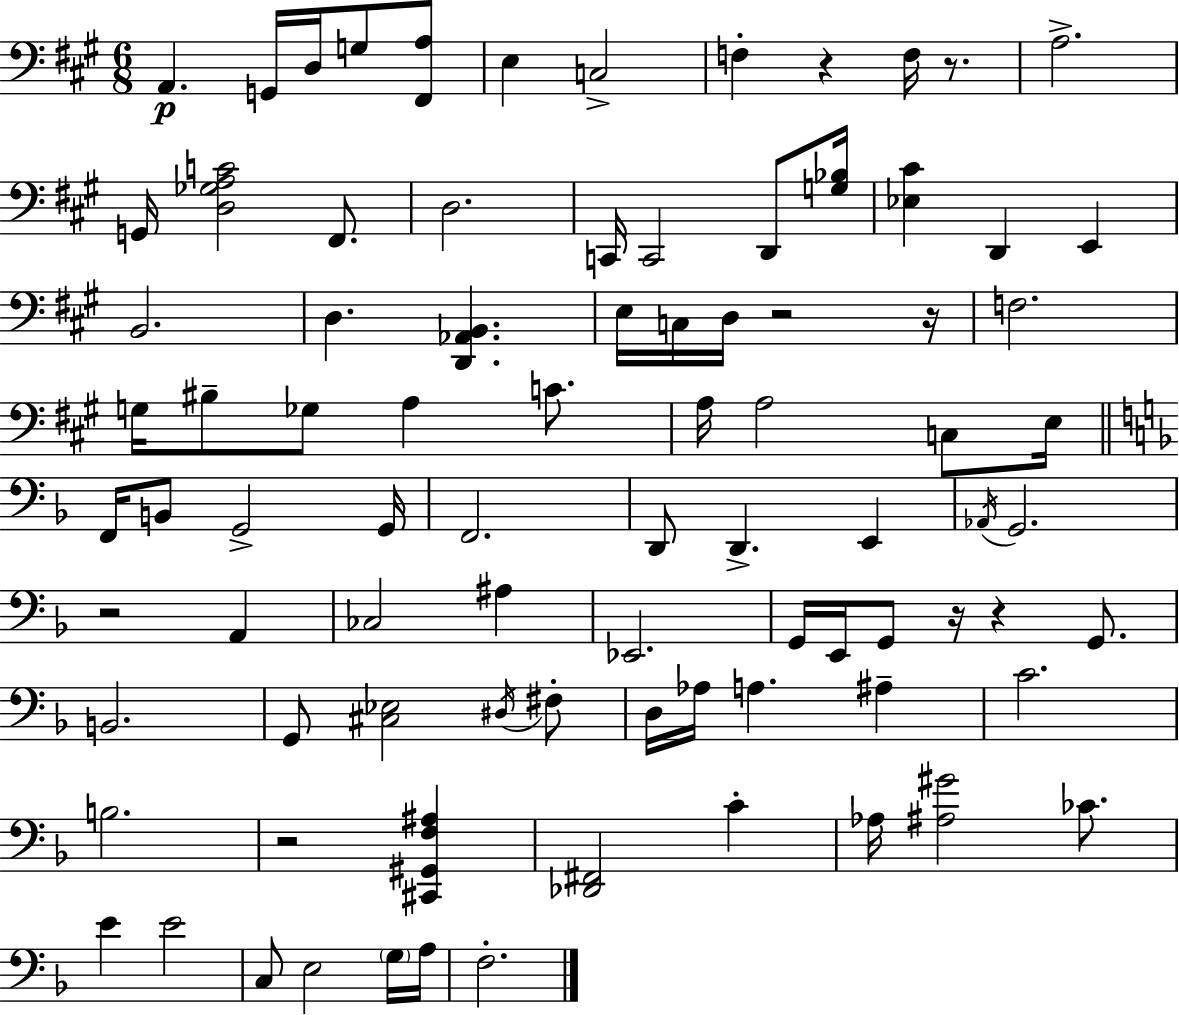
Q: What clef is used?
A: bass